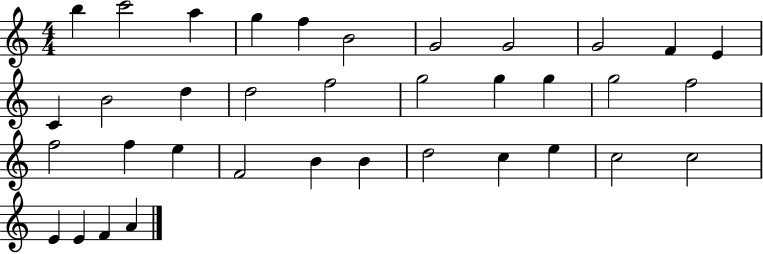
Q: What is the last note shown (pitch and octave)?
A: A4